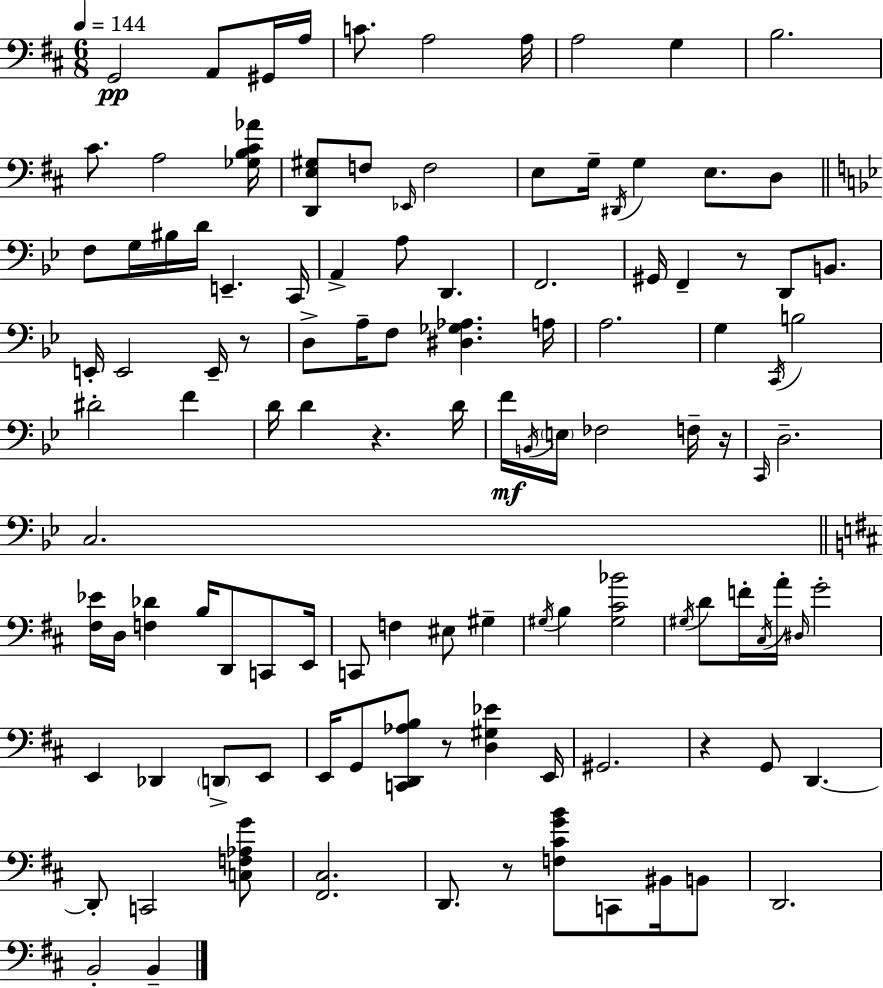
{
  \clef bass
  \numericTimeSignature
  \time 6/8
  \key d \major
  \tempo 4 = 144
  g,2\pp a,8 gis,16 a16 | c'8. a2 a16 | a2 g4 | b2. | \break cis'8. a2 <ges b cis' aes'>16 | <d, e gis>8 f8 \grace { ees,16 } f2 | e8 g16-- \acciaccatura { dis,16 } g4 e8. d8 | \bar "||" \break \key bes \major f8 g16 bis16 d'16 e,4.-- c,16 | a,4-> a8 d,4. | f,2. | gis,16 f,4-- r8 d,8 b,8. | \break e,16-. e,2 e,16-- r8 | d8-> a16-- f8 <dis ges aes>4. a16 | a2. | g4 \acciaccatura { c,16 } b2 | \break dis'2-. f'4 | d'16 d'4 r4. d'16 | f'16\mf \acciaccatura { b,16 } \parenthesize e16 fes2 f16-- r16 | \grace { c,16 } d2.-- | \break c2. | \bar "||" \break \key d \major <fis ees'>16 d16 <f des'>4 b16 d,8 c,8 e,16 | c,8 f4 eis8 gis4-- | \acciaccatura { gis16 } b4 <gis cis' bes'>2 | \acciaccatura { gis16 } d'8 f'16-. \acciaccatura { cis16 } a'16-. \grace { dis16 } g'2-. | \break e,4 des,4 \parenthesize d,8-> e,8 | e,16 g,8 <c, d, aes b>8 r8 <d gis ees'>4 e,16 | gis,2. | r4 g,8 d,4.~ | \break d,8-. c,2 <c f aes g'>8 | <fis, cis>2. | d,8. r8 <f cis' g' b'>8 c,8 bis,16 b,8 | d,2. | \break b,2-. b,4-- | \bar "|."
}